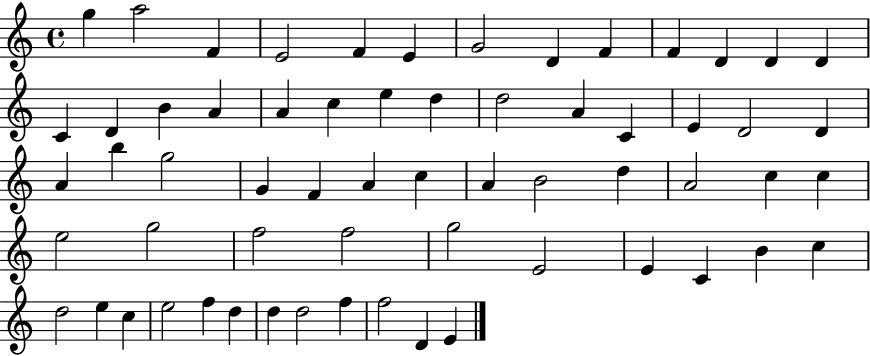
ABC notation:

X:1
T:
M:C
L:1/8
K:C
g2 a4 F2 | E4 F2 E2 | G4 D2 F2 | F2 D2 D2 D2 |
C2 D2 B2 A2 | A2 c2 e2 d2 | d4 A2 C2 | E2 D4 D2 |
A2 b2 g4 | G2 F2 A2 c2 | A2 B4 d2 | A4 c2 c2 |
e4 g4 | f4 f4 | g4 E4 | E2 C2 B2 c2 |
d4 e2 c2 | e4 f2 d2 | d2 d4 f2 | f4 D2 E2 |]